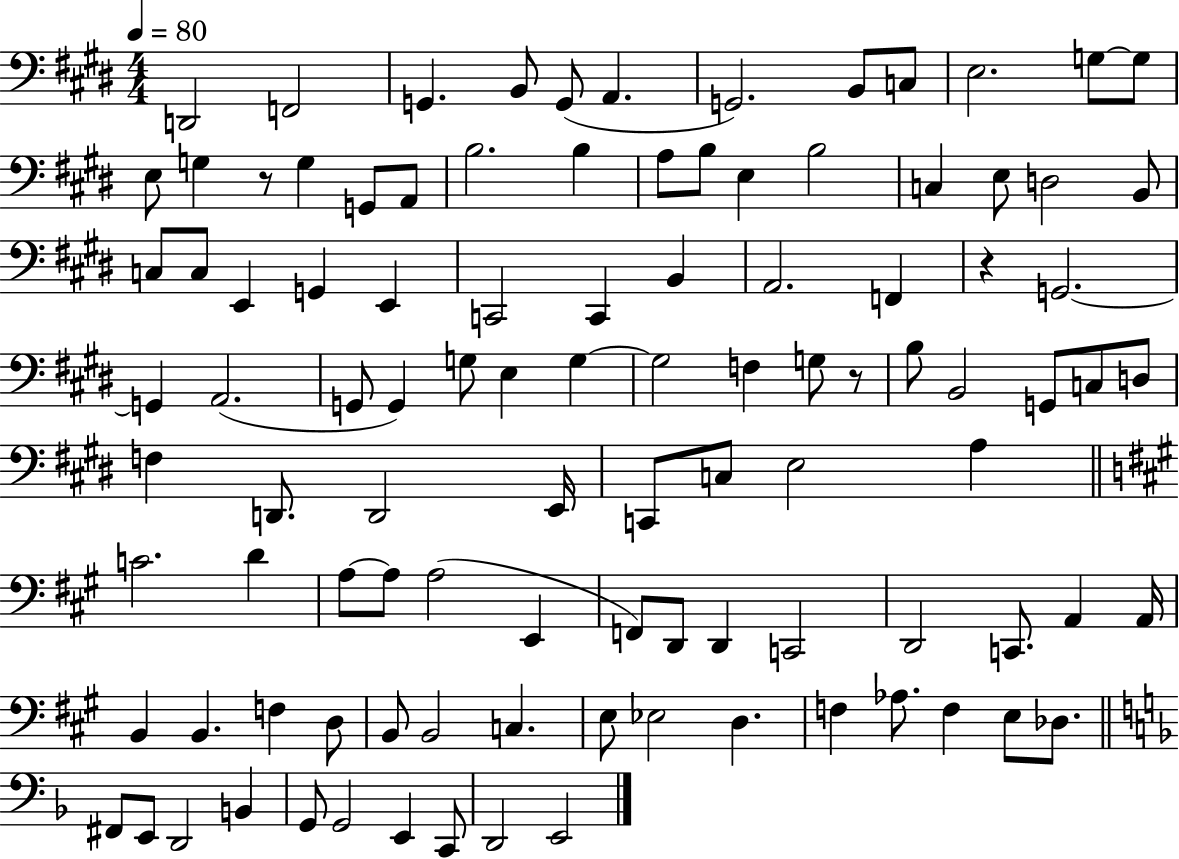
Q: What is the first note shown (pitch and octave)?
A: D2